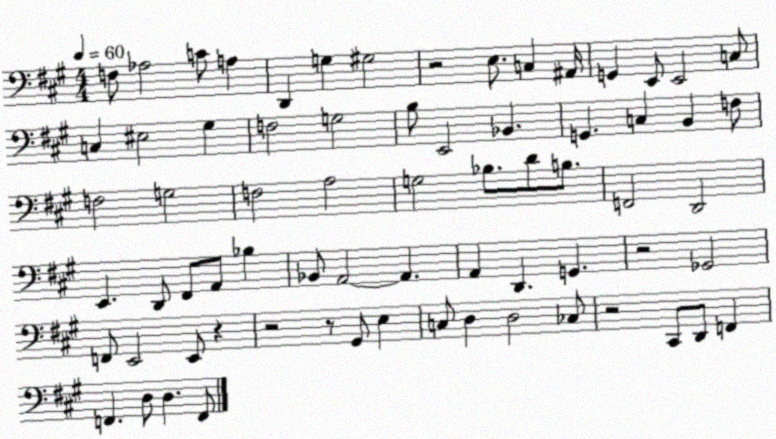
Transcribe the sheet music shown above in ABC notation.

X:1
T:
M:4/4
L:1/8
Q:1/4=60
K:A clef=bass
=F, _A,4 =C =A,2 | D,,2 =G,2 ^G,4 | z4 E,3/2 =C,2 ^A,,/2 | =G,,2 E,, E,,4 =C, |
=C,2 ^E,4 G,2 | =F,4 =G,4 | B, E,,4 _B,,3 | =G,,3 =C,2 B,,2 =F, |
=F,4 =G,4 | =F,4 A,4 | =G,4 _B,3/2 D =B,3/2 | =F,,4 D,,4 |
E,,3 D,, F,, A,, _B,2 | _B,, A,,4- A,,3 | A,,2 D,,3 =G,,3 | z4 _G,,4 |
=F,, E,,4 E,, z2 | z4 z G,, E,2 | =C, D,2 D,4 _C, | z4 C,, D,, =F,,2 |
=F,,3 D, D,3 =F,, |]